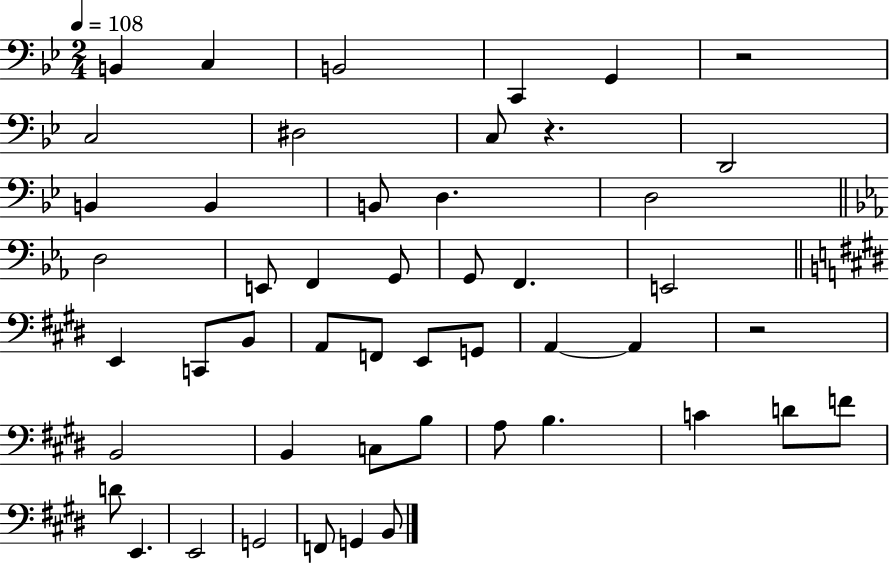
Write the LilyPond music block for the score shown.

{
  \clef bass
  \numericTimeSignature
  \time 2/4
  \key bes \major
  \tempo 4 = 108
  b,4 c4 | b,2 | c,4 g,4 | r2 | \break c2 | dis2 | c8 r4. | d,2 | \break b,4 b,4 | b,8 d4. | d2 | \bar "||" \break \key c \minor d2 | e,8 f,4 g,8 | g,8 f,4. | e,2 | \break \bar "||" \break \key e \major e,4 c,8 b,8 | a,8 f,8 e,8 g,8 | a,4~ a,4 | r2 | \break b,2 | b,4 c8 b8 | a8 b4. | c'4 d'8 f'8 | \break d'8 e,4. | e,2 | g,2 | f,8 g,4 b,8 | \break \bar "|."
}